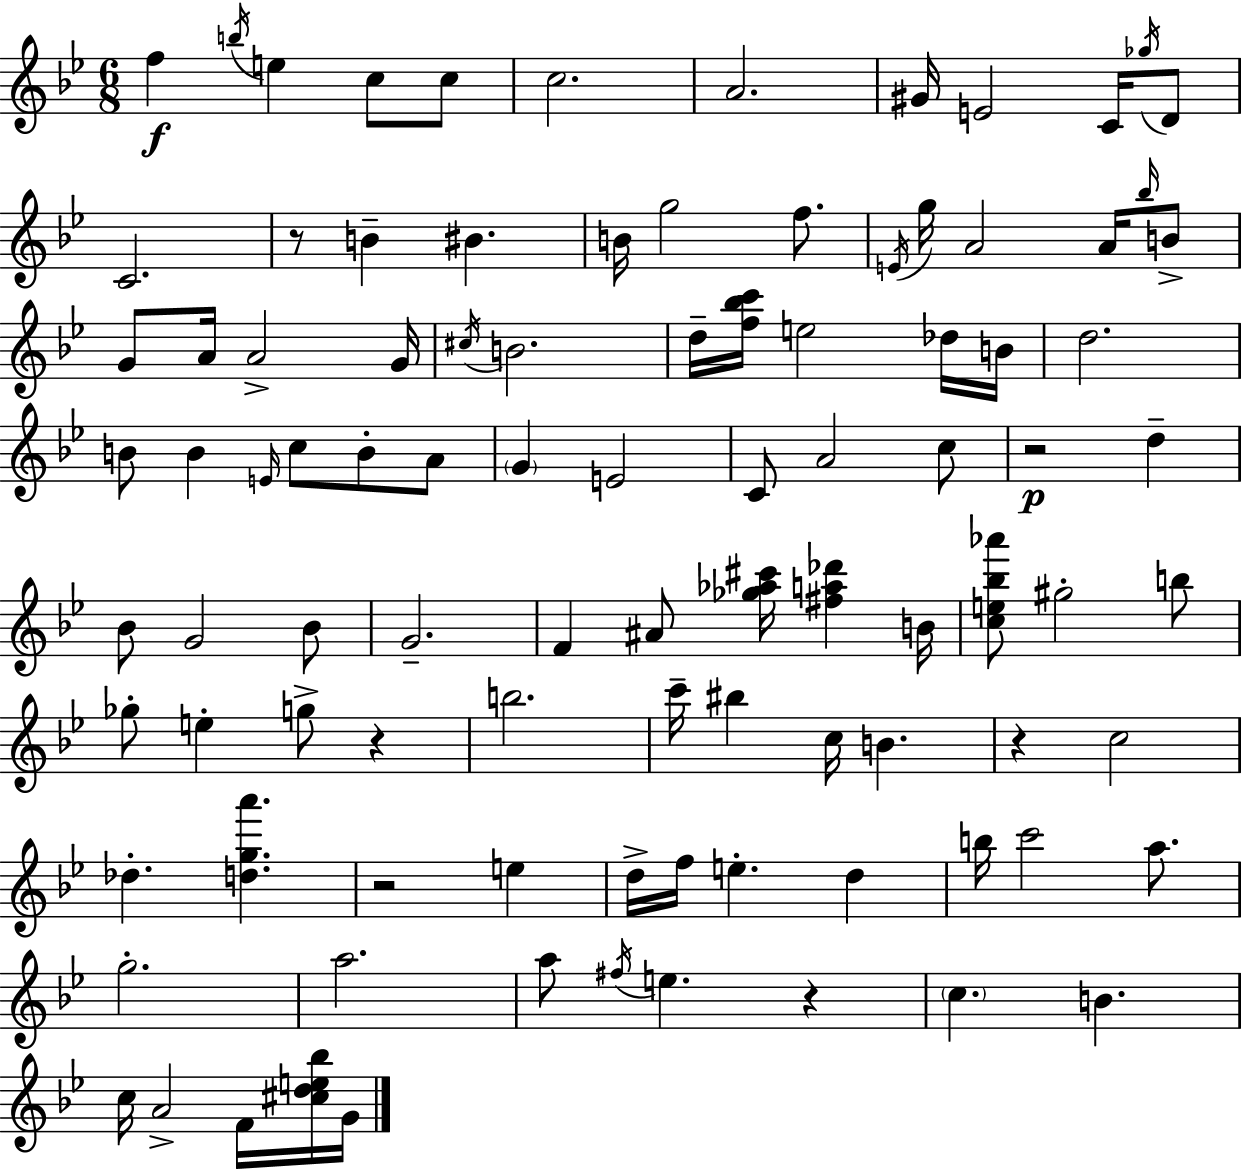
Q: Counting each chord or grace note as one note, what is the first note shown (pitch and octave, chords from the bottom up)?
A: F5